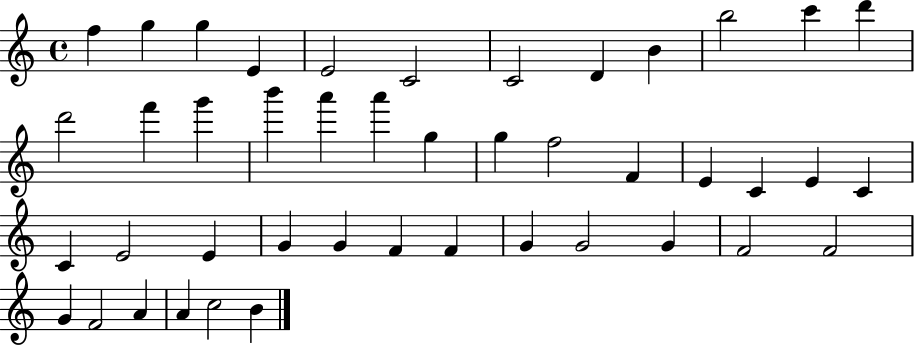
F5/q G5/q G5/q E4/q E4/h C4/h C4/h D4/q B4/q B5/h C6/q D6/q D6/h F6/q G6/q B6/q A6/q A6/q G5/q G5/q F5/h F4/q E4/q C4/q E4/q C4/q C4/q E4/h E4/q G4/q G4/q F4/q F4/q G4/q G4/h G4/q F4/h F4/h G4/q F4/h A4/q A4/q C5/h B4/q